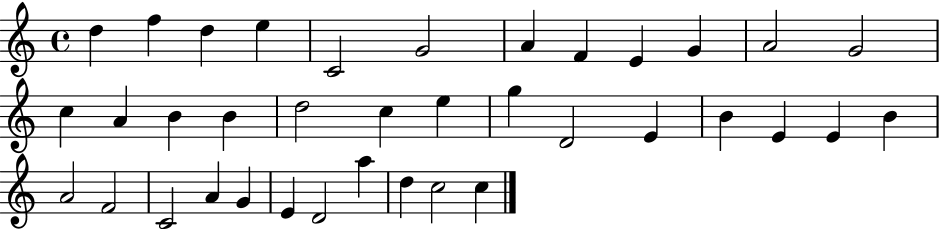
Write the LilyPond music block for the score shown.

{
  \clef treble
  \time 4/4
  \defaultTimeSignature
  \key c \major
  d''4 f''4 d''4 e''4 | c'2 g'2 | a'4 f'4 e'4 g'4 | a'2 g'2 | \break c''4 a'4 b'4 b'4 | d''2 c''4 e''4 | g''4 d'2 e'4 | b'4 e'4 e'4 b'4 | \break a'2 f'2 | c'2 a'4 g'4 | e'4 d'2 a''4 | d''4 c''2 c''4 | \break \bar "|."
}